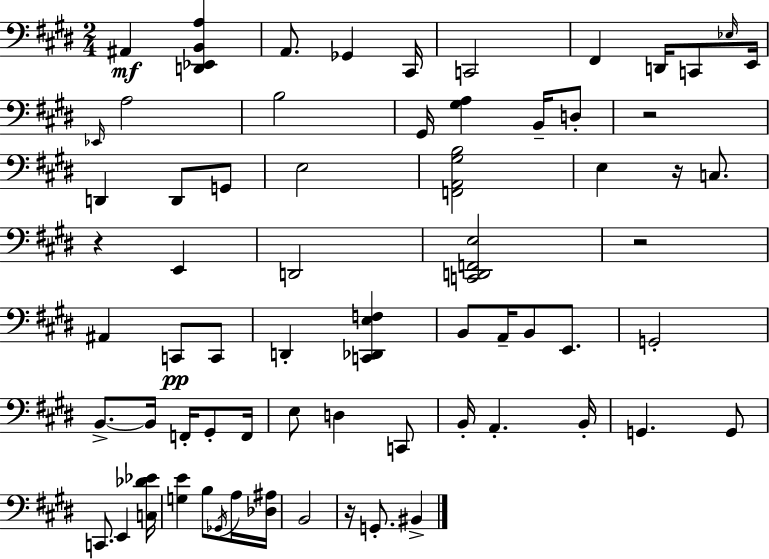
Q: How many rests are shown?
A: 5